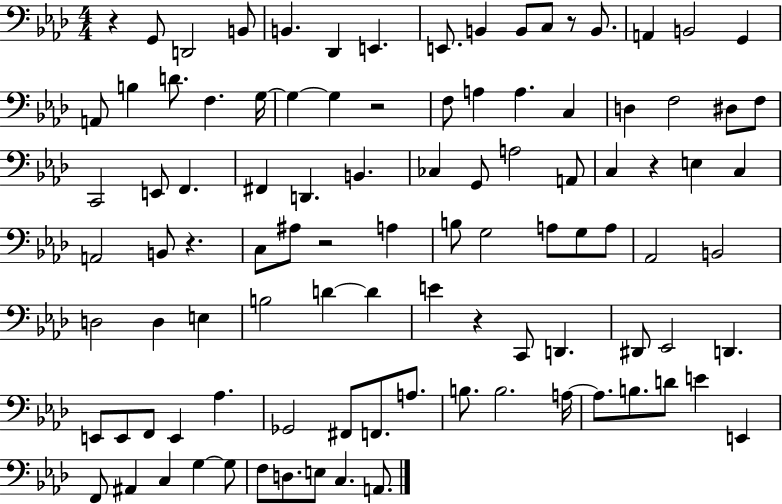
{
  \clef bass
  \numericTimeSignature
  \time 4/4
  \key aes \major
  r4 g,8 d,2 b,8 | b,4. des,4 e,4. | e,8. b,4 b,8 c8 r8 b,8. | a,4 b,2 g,4 | \break a,8 b4 d'8. f4. g16~ | g4~ g4 r2 | f8 a4 a4. c4 | d4 f2 dis8 f8 | \break c,2 e,8 f,4. | fis,4 d,4. b,4. | ces4 g,8 a2 a,8 | c4 r4 e4 c4 | \break a,2 b,8 r4. | c8 ais8 r2 a4 | b8 g2 a8 g8 a8 | aes,2 b,2 | \break d2 d4 e4 | b2 d'4~ d'4 | e'4 r4 c,8 d,4. | dis,8 ees,2 d,4. | \break e,8 e,8 f,8 e,4 aes4. | ges,2 fis,8 f,8. a8. | b8. b2. a16~ | a8. b8. d'8 e'4 e,4 | \break f,8 ais,4 c4 g4~ g8 | f8 d8. e8 c4. a,8. | \bar "|."
}